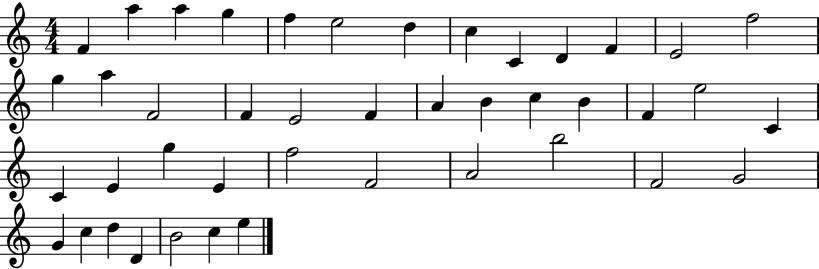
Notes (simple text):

F4/q A5/q A5/q G5/q F5/q E5/h D5/q C5/q C4/q D4/q F4/q E4/h F5/h G5/q A5/q F4/h F4/q E4/h F4/q A4/q B4/q C5/q B4/q F4/q E5/h C4/q C4/q E4/q G5/q E4/q F5/h F4/h A4/h B5/h F4/h G4/h G4/q C5/q D5/q D4/q B4/h C5/q E5/q